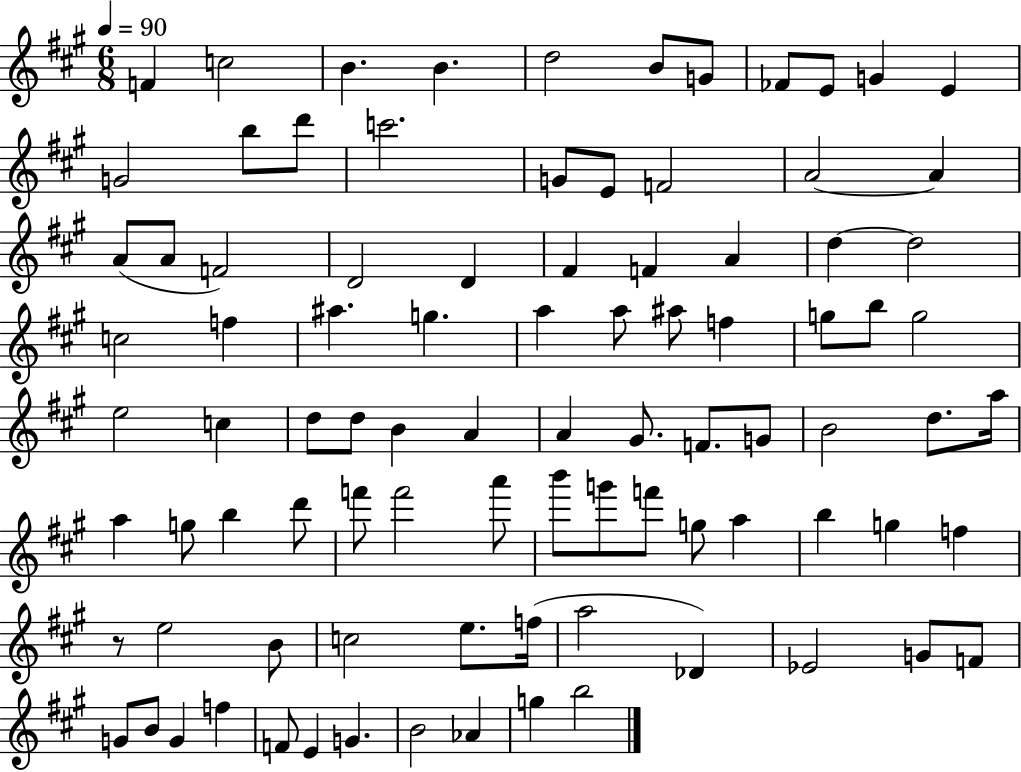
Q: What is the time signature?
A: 6/8